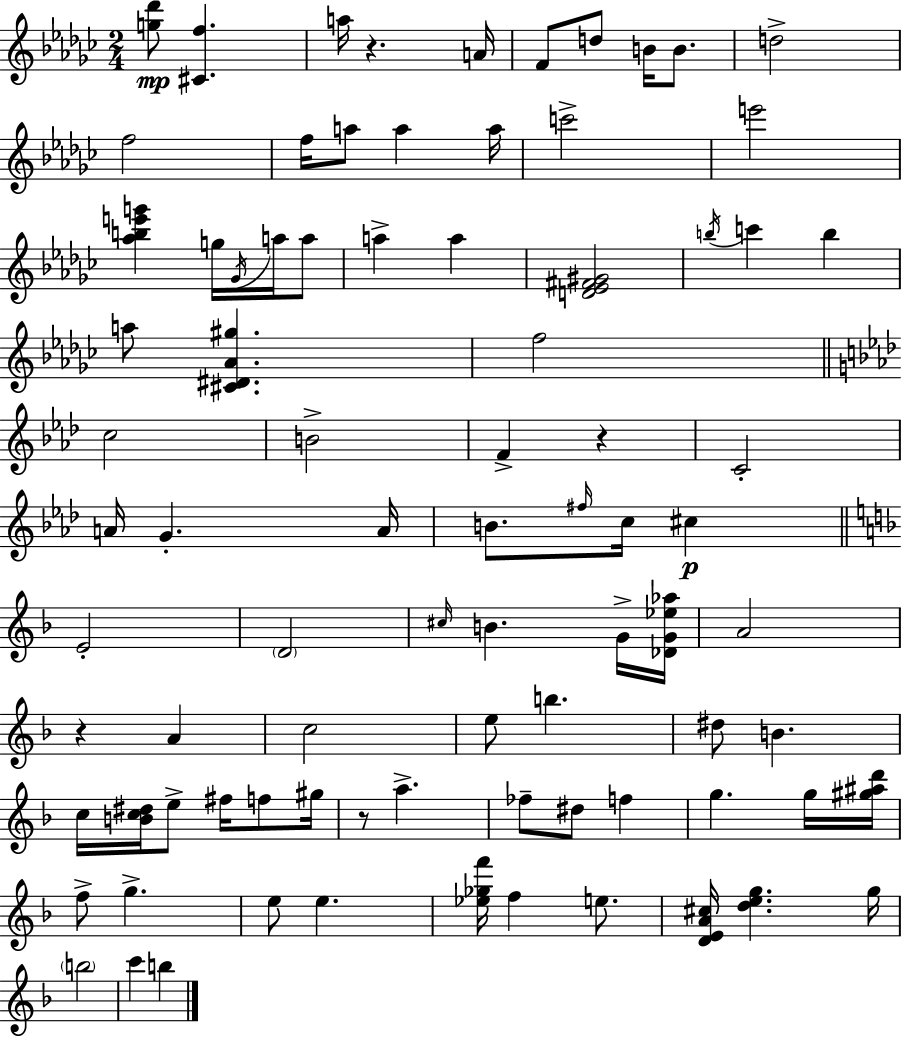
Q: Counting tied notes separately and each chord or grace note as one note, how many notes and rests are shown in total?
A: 84